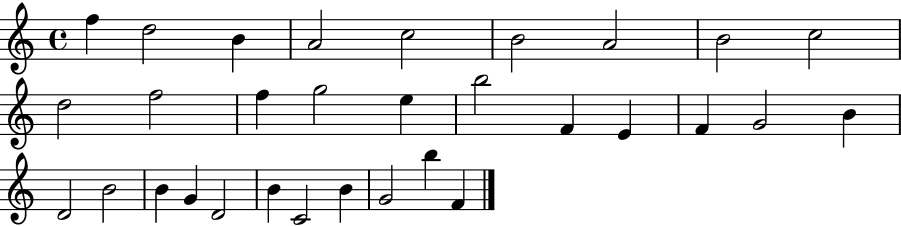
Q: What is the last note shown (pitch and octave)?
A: F4